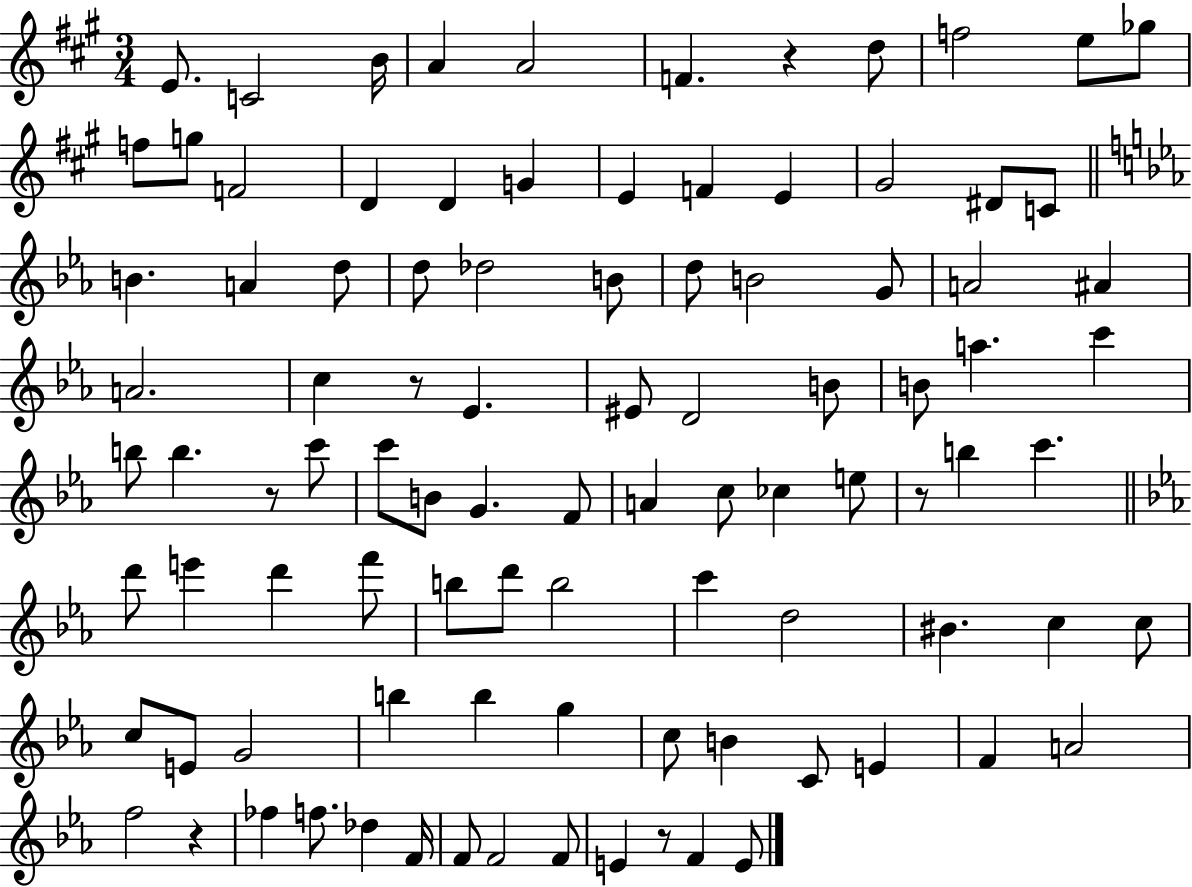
E4/e. C4/h B4/s A4/q A4/h F4/q. R/q D5/e F5/h E5/e Gb5/e F5/e G5/e F4/h D4/q D4/q G4/q E4/q F4/q E4/q G#4/h D#4/e C4/e B4/q. A4/q D5/e D5/e Db5/h B4/e D5/e B4/h G4/e A4/h A#4/q A4/h. C5/q R/e Eb4/q. E#4/e D4/h B4/e B4/e A5/q. C6/q B5/e B5/q. R/e C6/e C6/e B4/e G4/q. F4/e A4/q C5/e Cb5/q E5/e R/e B5/q C6/q. D6/e E6/q D6/q F6/e B5/e D6/e B5/h C6/q D5/h B#4/q. C5/q C5/e C5/e E4/e G4/h B5/q B5/q G5/q C5/e B4/q C4/e E4/q F4/q A4/h F5/h R/q Fb5/q F5/e. Db5/q F4/s F4/e F4/h F4/e E4/q R/e F4/q E4/e